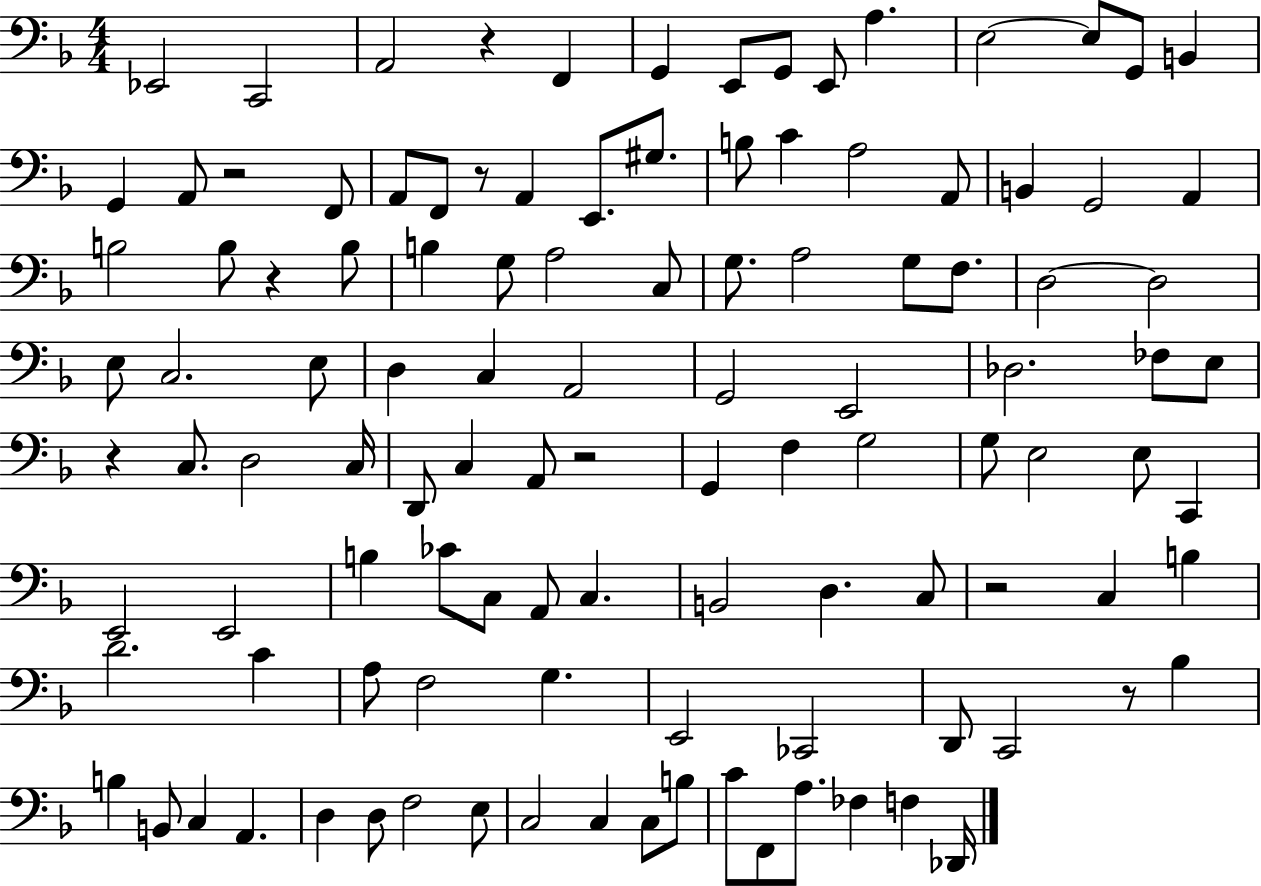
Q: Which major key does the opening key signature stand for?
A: F major